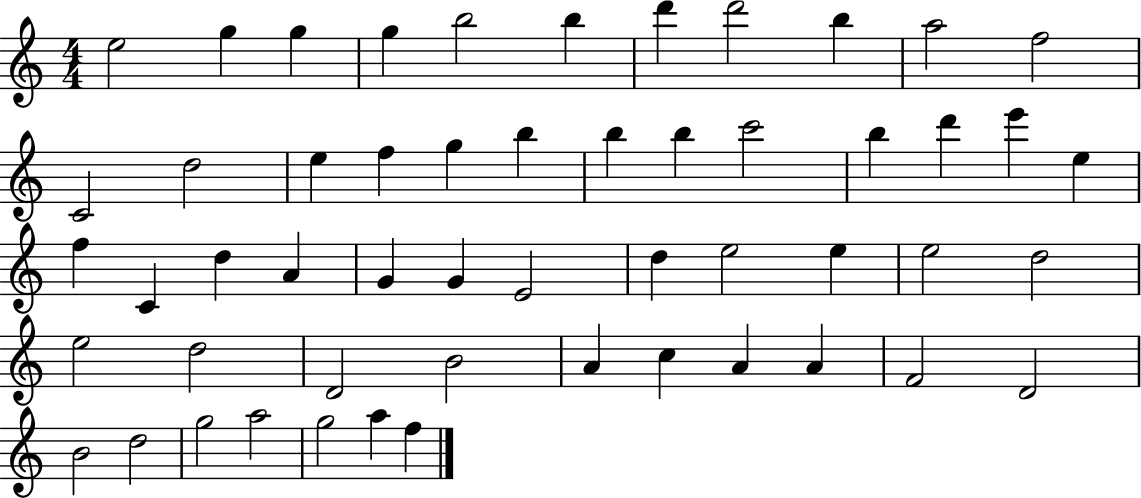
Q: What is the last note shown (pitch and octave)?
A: F5